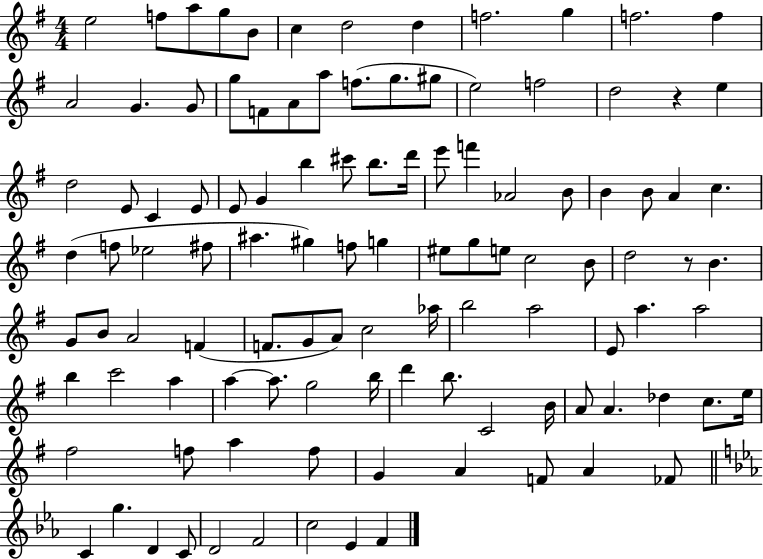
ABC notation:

X:1
T:
M:4/4
L:1/8
K:G
e4 =f a g B | c2 d4 d2 | =f6 g2 | =f6 =f2 |
A4 G3 G | g =F A a (=f3/2 g3/2 ^g | e4) =f4 | d4 z2 e2 |
d4 E C2 E | E G2 b2 ^c' b3/2 d'/2 | e' =f'2 _A4 B | B2 B A2 c3 |
(d2 =f _e4 ^f | ^a3 ^g2) =f =g2 | ^e g =e c4 B | d4 z B3 |
G B A4 (=F2 | =F3/2 G A) c4 _a/2 | b4 a4 | E a3 a4 |
b2 c'4 a2 | a2- a3/2 g4 b/2 | d'2 b3/2 C4 B/2 | A A3 _d2 c3/2 e/2 |
f4 =f a2 =f | G2 A2 =F A2 _F ||
K:Eb
C2 g3 D2 C | D4 F4 | c4 E2 F2 |]